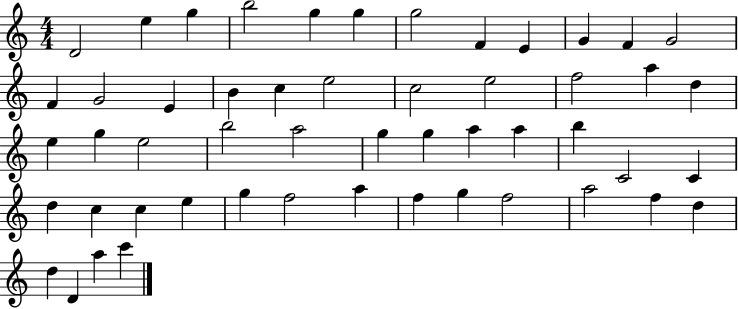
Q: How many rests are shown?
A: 0